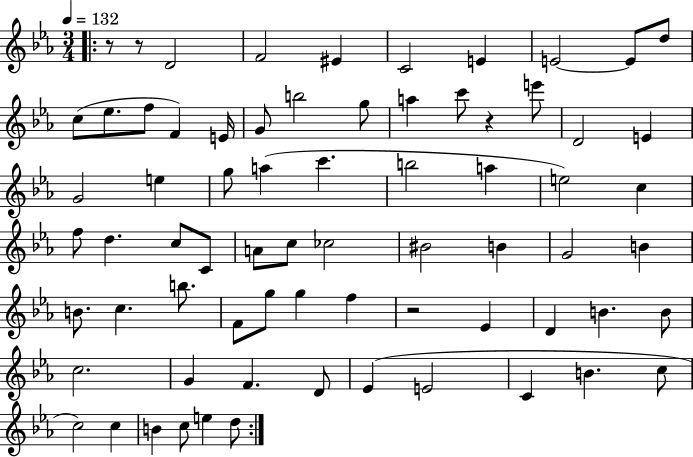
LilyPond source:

{
  \clef treble
  \numericTimeSignature
  \time 3/4
  \key ees \major
  \tempo 4 = 132
  \repeat volta 2 { \bar ".|:" r8 r8 d'2 | f'2 eis'4 | c'2 e'4 | e'2~ e'8 d''8 | \break c''8( ees''8. f''8 f'4) e'16 | g'8 b''2 g''8 | a''4 c'''8 r4 e'''8 | d'2 e'4 | \break g'2 e''4 | g''8 a''4( c'''4. | b''2 a''4 | e''2) c''4 | \break f''8 d''4. c''8 c'8 | a'8 c''8 ces''2 | bis'2 b'4 | g'2 b'4 | \break b'8. c''4. b''8. | f'8 g''8 g''4 f''4 | r2 ees'4 | d'4 b'4. b'8 | \break c''2. | g'4 f'4. d'8 | ees'4( e'2 | c'4 b'4. c''8 | \break c''2) c''4 | b'4 c''8 e''4 d''8 | }
}